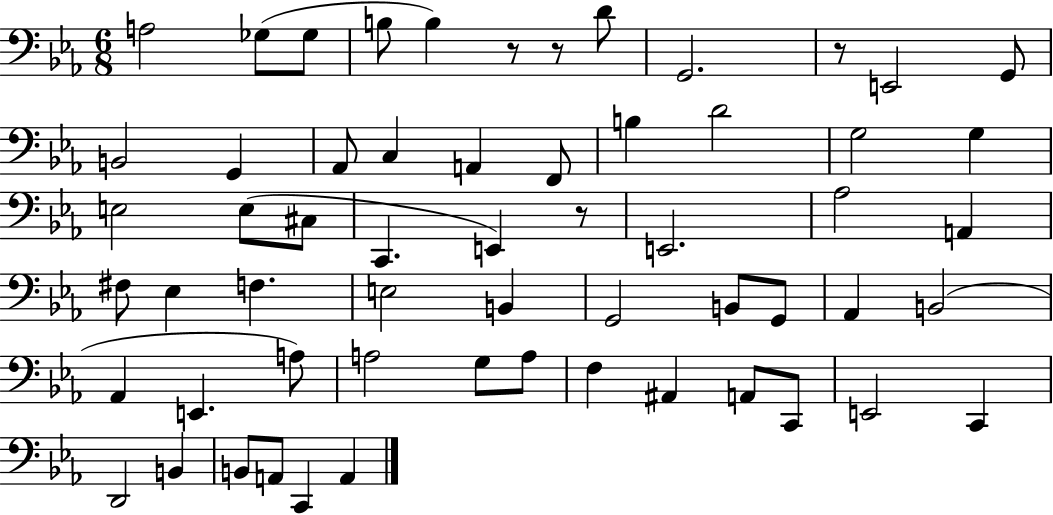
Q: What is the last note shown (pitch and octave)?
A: A2